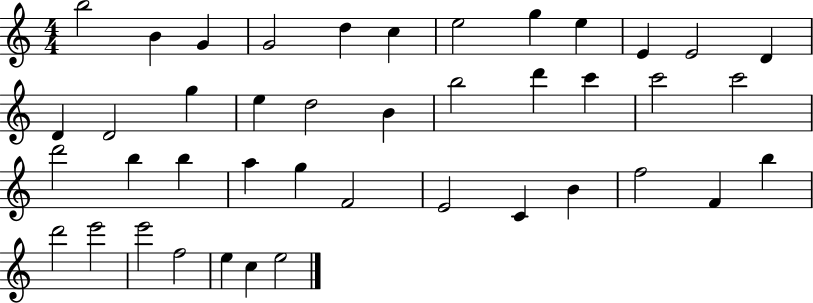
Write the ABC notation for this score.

X:1
T:
M:4/4
L:1/8
K:C
b4 B2 G2 | G4 d2 c2 | e4 g2 e2 | E2 E4 D2 |
D2 D4 g2 | e2 d4 B2 | b4 d'2 c'2 | c'4 c'4 |
d'4 b2 b2 | a2 g2 F4 | E4 C2 B2 | f4 F2 b2 |
d'4 e'4 | e'4 f4 | e2 c2 e4 |]